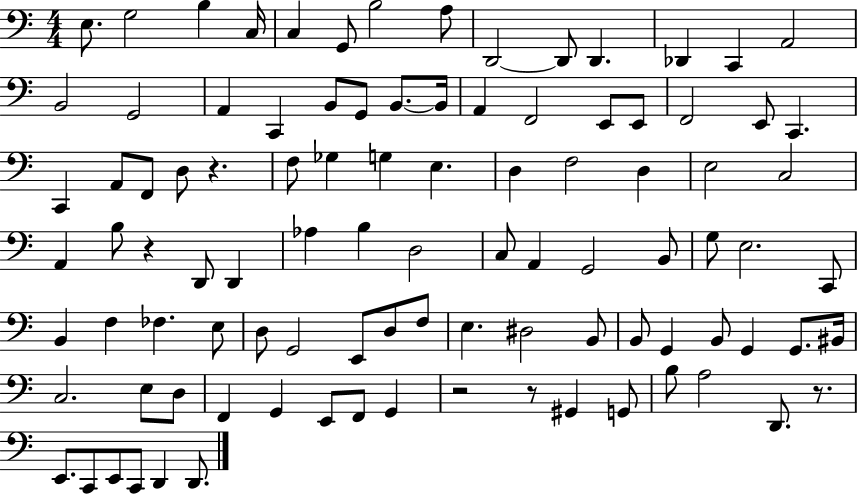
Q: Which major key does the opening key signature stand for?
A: C major